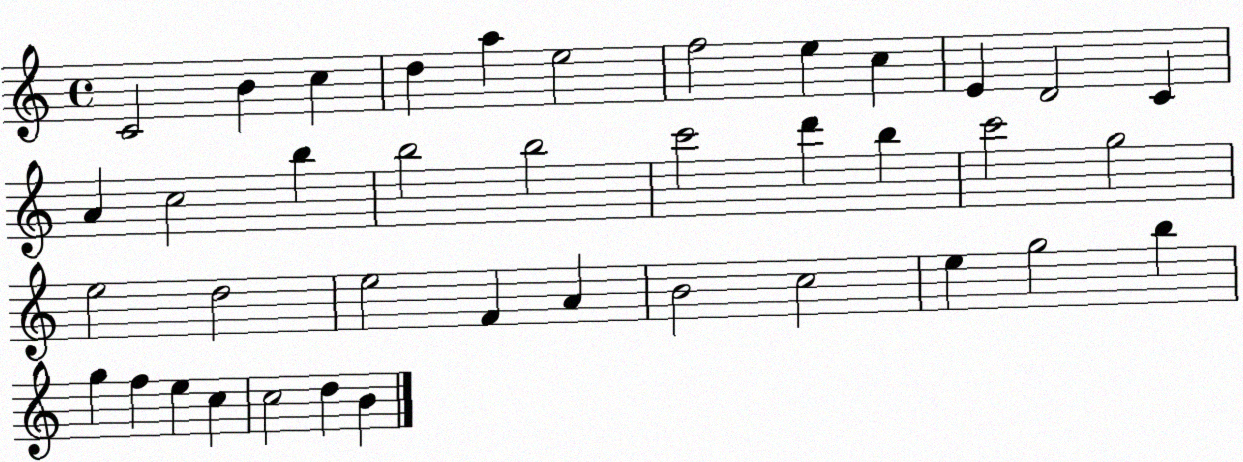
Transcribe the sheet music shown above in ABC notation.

X:1
T:
M:C
L:1/8
K:C
C4 B2 c2 | d2 a2 e4 | f4 e2 c2 | E2 D4 C2 |
A2 c4 b2 | b4 b4 | c'4 d'2 b2 | c'4 g4 |
e4 d4 | e4 F2 A2 | B4 c4 | e2 g4 b2 |
g2 f2 e2 c2 | c4 d2 B2 |]